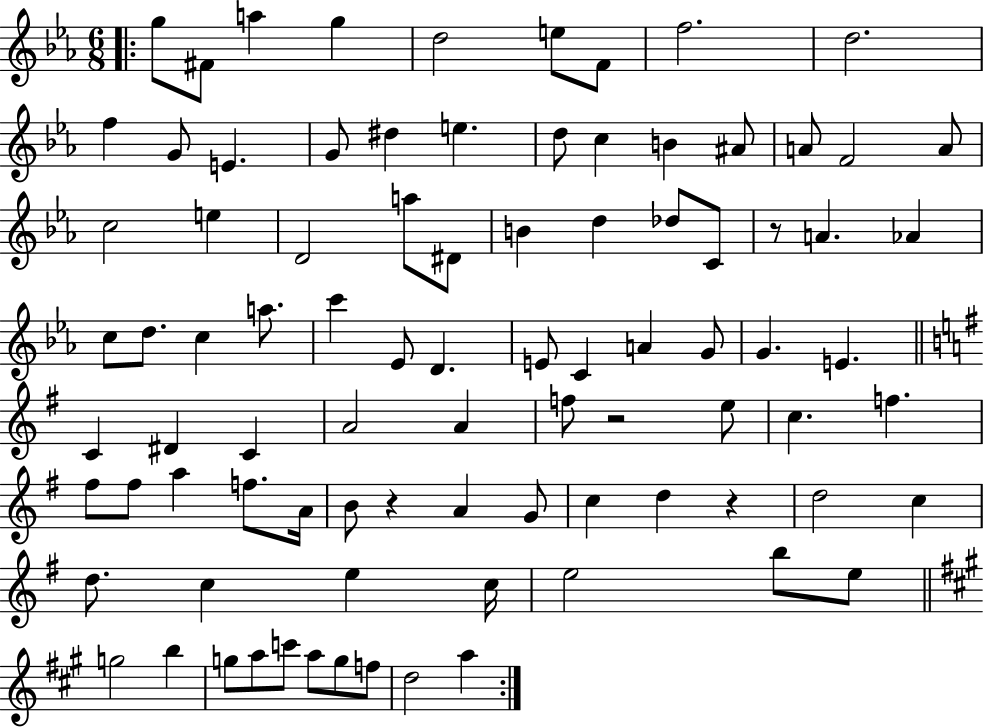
{
  \clef treble
  \numericTimeSignature
  \time 6/8
  \key ees \major
  \repeat volta 2 { \bar ".|:" g''8 fis'8 a''4 g''4 | d''2 e''8 f'8 | f''2. | d''2. | \break f''4 g'8 e'4. | g'8 dis''4 e''4. | d''8 c''4 b'4 ais'8 | a'8 f'2 a'8 | \break c''2 e''4 | d'2 a''8 dis'8 | b'4 d''4 des''8 c'8 | r8 a'4. aes'4 | \break c''8 d''8. c''4 a''8. | c'''4 ees'8 d'4. | e'8 c'4 a'4 g'8 | g'4. e'4. | \break \bar "||" \break \key g \major c'4 dis'4 c'4 | a'2 a'4 | f''8 r2 e''8 | c''4. f''4. | \break fis''8 fis''8 a''4 f''8. a'16 | b'8 r4 a'4 g'8 | c''4 d''4 r4 | d''2 c''4 | \break d''8. c''4 e''4 c''16 | e''2 b''8 e''8 | \bar "||" \break \key a \major g''2 b''4 | g''8 a''8 c'''8 a''8 g''8 f''8 | d''2 a''4 | }
}